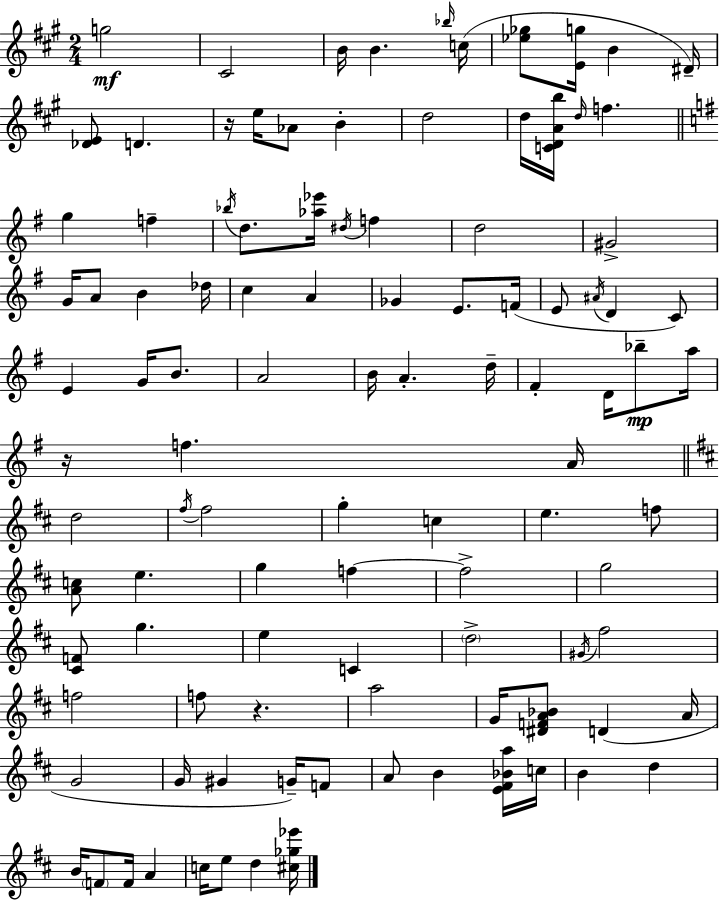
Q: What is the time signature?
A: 2/4